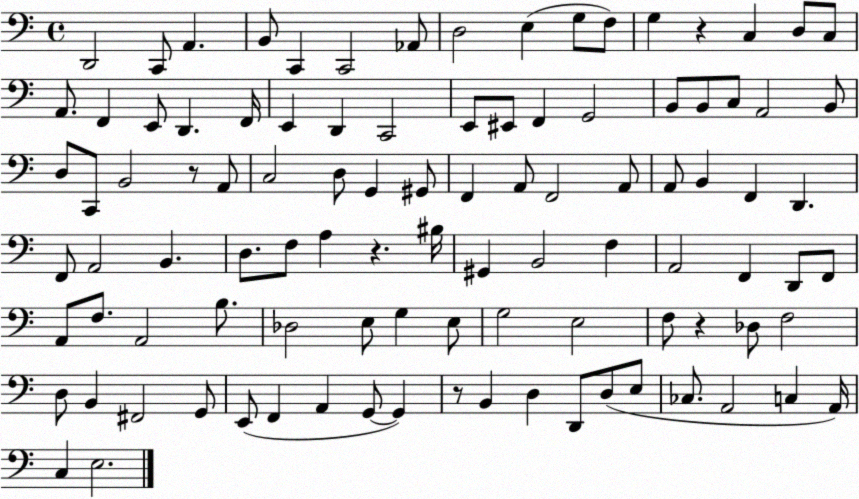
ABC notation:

X:1
T:
M:C
L:1/8
K:C clef=bass
D,,4 C,, A,,3 | B,, C,,2 C,,4 _A,, | D,4 (E,2 G, F,) | G,2 z2 C,2 D, C, |
A,,3/2 F,,2 E,, D,,3 F,,/2 | E,,2 D,,2 C,,4 | E,, ^E,, F,,2 G,,4 | B,, B,, C, A,,4 B,, |
D, C,, B,,4 z A,, | C,4 D, G,,2 ^G,, | F,,2 A,, F,,4 A,, | A,, B,,2 F,,2 D,,3 |
F,, A,,4 B,,3 | D,3/2 F, A,2 z3 ^B,/2 | ^G,,2 B,,4 F,2 | A,,4 F,,2 D,, F,, |
A,, F,3/2 A,,4 B,3/2 | _D,4 E, G,2 E, | G,4 E,4 | F, z2 _D, F,4 |
D, B,,2 ^F,,4 G,, | (E,, F,,2 A,,2 G,,- G,,2) | z B,,2 D,2 D,, (D, E, | _C,3/2 A,,4 =C,2 A,,/2) |
C,2 E,6 |]